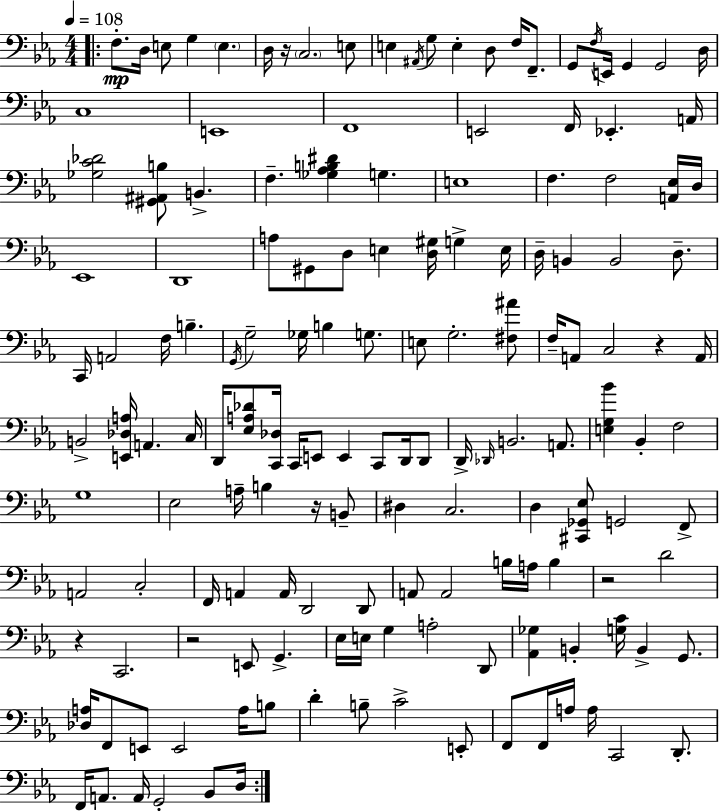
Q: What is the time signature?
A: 4/4